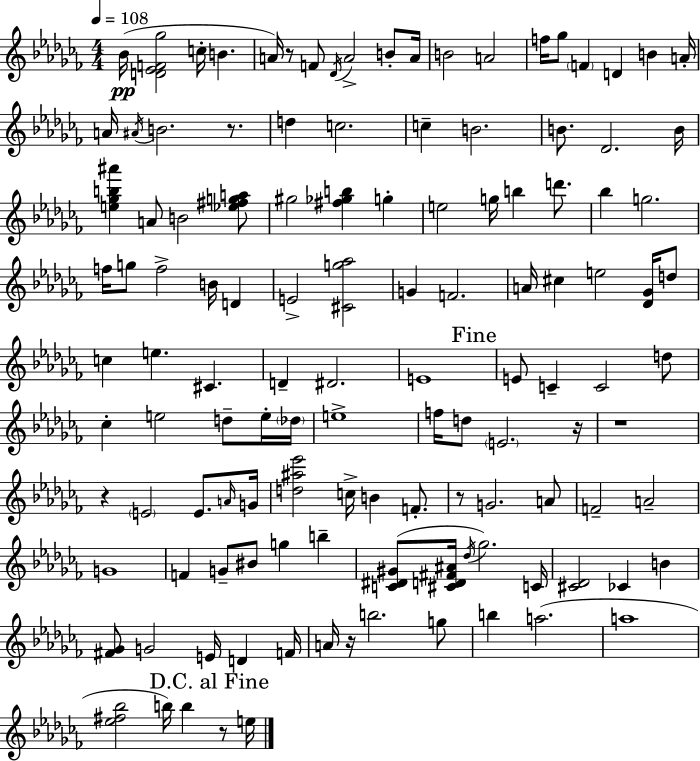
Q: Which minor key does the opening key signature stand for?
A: Ab minor